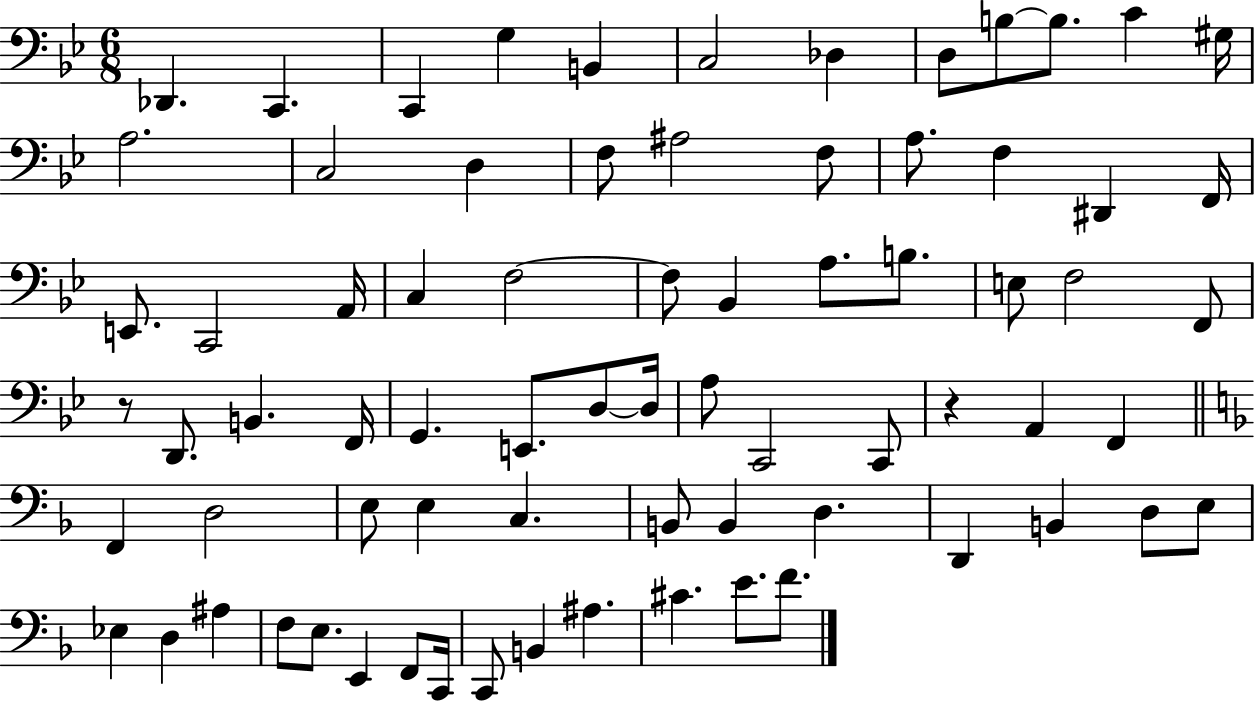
{
  \clef bass
  \numericTimeSignature
  \time 6/8
  \key bes \major
  des,4. c,4. | c,4 g4 b,4 | c2 des4 | d8 b8~ b8. c'4 gis16 | \break a2. | c2 d4 | f8 ais2 f8 | a8. f4 dis,4 f,16 | \break e,8. c,2 a,16 | c4 f2~ | f8 bes,4 a8. b8. | e8 f2 f,8 | \break r8 d,8. b,4. f,16 | g,4. e,8. d8~ d16 | a8 c,2 c,8 | r4 a,4 f,4 | \break \bar "||" \break \key d \minor f,4 d2 | e8 e4 c4. | b,8 b,4 d4. | d,4 b,4 d8 e8 | \break ees4 d4 ais4 | f8 e8. e,4 f,8 c,16 | c,8 b,4 ais4. | cis'4. e'8. f'8. | \break \bar "|."
}